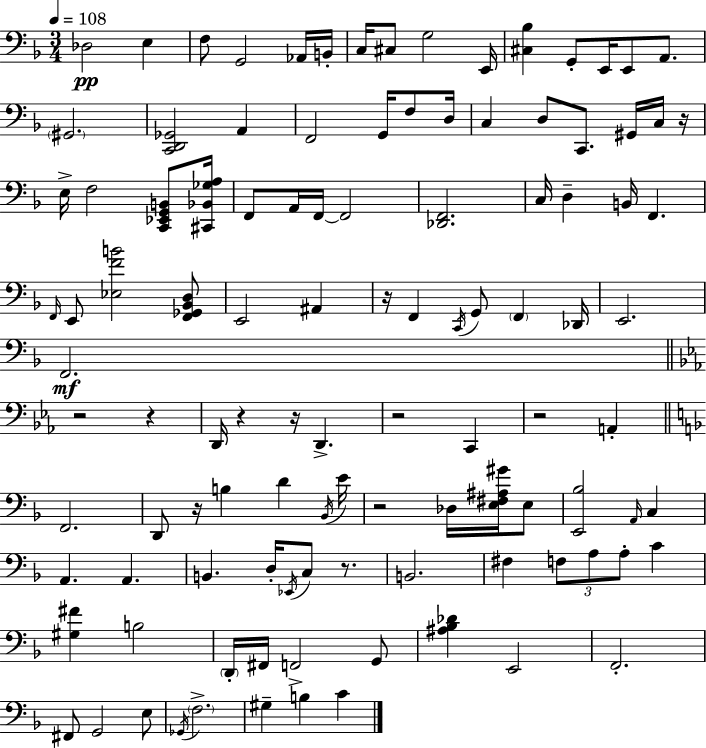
Db3/h E3/q F3/e G2/h Ab2/s B2/s C3/s C#3/e G3/h E2/s [C#3,Bb3]/q G2/e E2/s E2/e A2/e. G#2/h. [C2,D2,Gb2]/h A2/q F2/h G2/s F3/e D3/s C3/q D3/e C2/e. G#2/s C3/s R/s E3/s F3/h [C2,Eb2,G2,B2]/e [C#2,Bb2,Gb3,A3]/s F2/e A2/s F2/s F2/h [Db2,F2]/h. C3/s D3/q B2/s F2/q. {F2/s} E2/e [Eb3,F4,B4]/h [F2,Gb2,Bb2,D3]/e E2/h A#2/q R/s F2/q {C2/s} G2/e F2/q Db2/s E2/h. F2/h. R/h R/q D2/s R/q R/s D2/q. R/h C2/q R/h A2/q F2/h. D2/e R/s B3/q D4/q {Bb2/s} E4/s R/h Db3/s [E3,F#3,A#3,G#4]/s E3/e [E2,Bb3]/h {A2/s} C3/q A2/q. A2/q. B2/q. D3/s {Eb2/s} C3/e R/e. B2/h. F#3/q 3(F3/e A3/e A3/e) C4/q [G#3,F#4]/q B3/h D2/s F#2/s F2/h G2/e [A#3,Bb3,Db4]/q E2/h F2/h. F#2/e G2/h E3/e {Gb2/s} F3/h. G#3/q B3/q C4/q